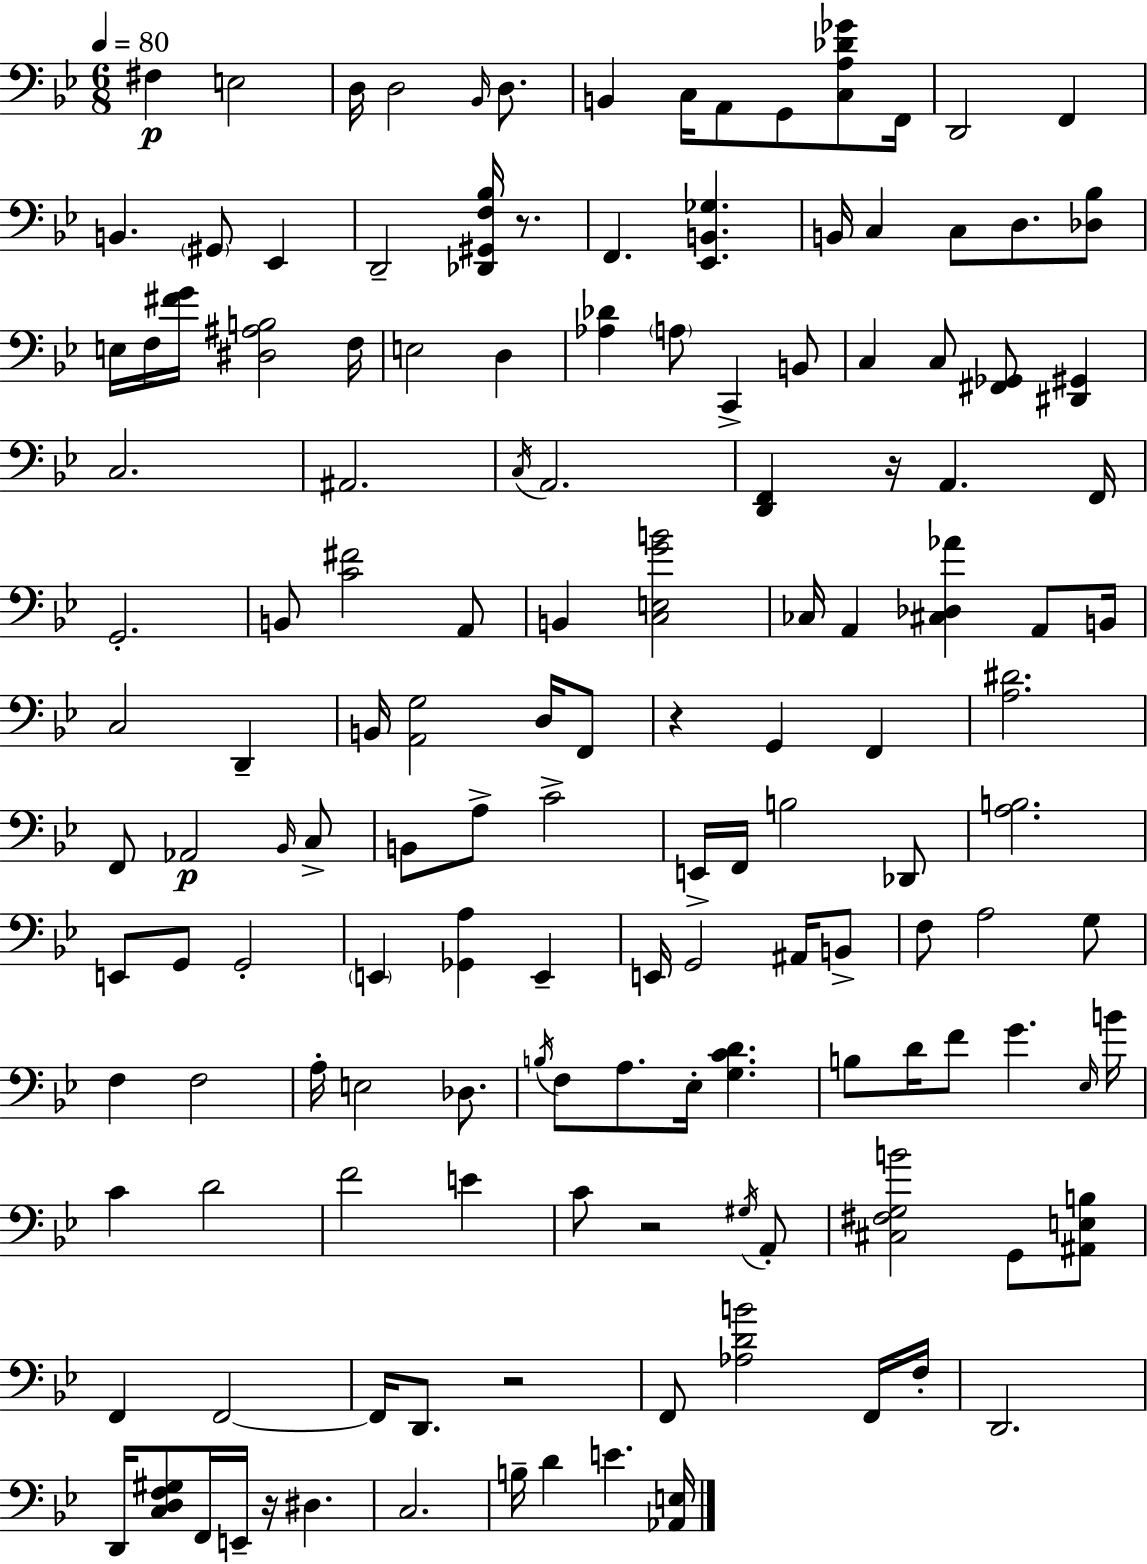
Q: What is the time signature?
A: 6/8